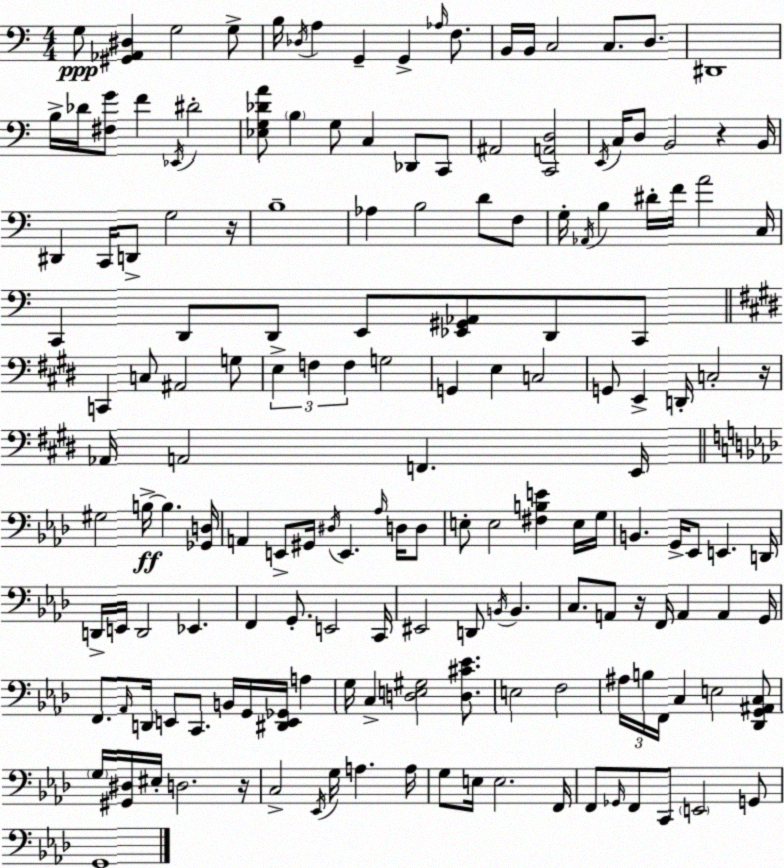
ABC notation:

X:1
T:
M:4/4
L:1/8
K:Am clef=bass
!ppp!G, [^G,,_A,,^D,]2 =G,4 !accent!=G, | B,/2 {/_D,/2} A,2 !tenuto!G,,2 !accent!G,,2 {_A,/2} F,3/2 | B,,/2 B,,/2 C,4 C,3/2 D,3/2 | ^D,,8 |
!accent!B,/2 _D/2 [^F,G] =F2 {/_E,,/2} .^D4 | [_E,G,_DA] B,2 G, C,2 _D,, C,, | ^A,,4 [C,,=A,,D,]4 | {/E,,/2} C,/2 D, B,,4 z2 B,,/2 |
^D,,2 C,,/2 !accent!=D,, G,4 z/2 | !tenuto!B,8 | _A,2 B,4 D F, | .G,/2 {/_A,,/2} B,2 .^D/2 F/2 =A4 C,/2 |
C,,2 D,, D,, E,, [_E,,^G,,_A,,] D,, C,, ||
K:E clef=bass
=C,,2 =C, ^A,,4 =G, | (3!accent!E,2 =F,2 =F,2 =G,4 | =G,,2 E,2 =C,4 | =G,, !accent!E,,2 .=D,,/2 .=C,4 z/2 |
_A,,/2 =A,,4 =F,,3 E,,/2 ||
K:Ab clef=bass
^G,4 !ff!!accent!=B,/2- =B,3 [_G,,=D,]/2 | =A,,2 !accent!=E,, ^G,,/2 {/^D,/2} =E,,3 {_A,/2} =D,/2 =D, | .=E, =E,4 [^F,=B,=E]2 =E,/2 G,/2 | =B,,3 !accent!G,,/2 E,, =E,,3 =D,,/2 |
!accent!=D,,/2 =E,,/2 =D,,4 _E,,3 | F,,2 .G,,3/2 =E,,4 C,,/2 | ^E,,4 =D,, {/=B,,/2} =B,,3 | C,3/2 =A,, z/2 F,,/2 =A,,2 =A,,2 G,,/2 |
F,,3/2 {A,,/2} =D,,/2 =E,, C,,3/2 =B,,/2 G,,/2 [^D,,=E,,_G,,]/2 =A,2 | G,/2 !accent!C,2 [=D,=E,^G,]4 [=D,^C_E]3/2 | =E,4 F,4 | (3^A,/2 =B,/2 F,,/2 C,2 =E,4 [D,,G,,^A,,C,] |
G,/2 [^G,,^D,]/2 .^E,/2 =D,6 z/2 | !accent!C,4 {/E,,/2} G,/2 =A,3 =A,/2 | G, =E,/2 =E,6 F,,/2 | F,, {_G,,/2} F,, C,, =E,,4 =G,, |
G,,8 |]